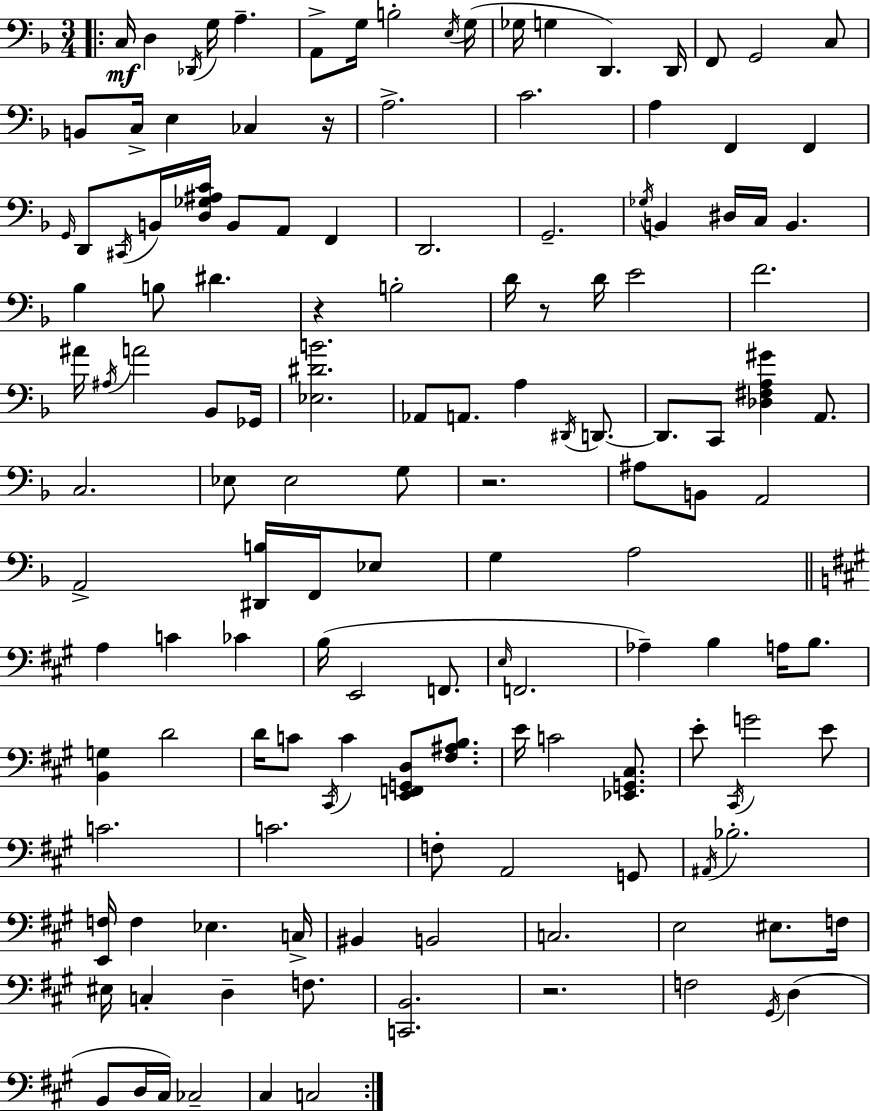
X:1
T:
M:3/4
L:1/8
K:Dm clef=bass
|: !mf!C,/2 D,2 {/_D,,/2} G,/2 !tenuto!A,3 | !accent!A,, G,/2 .=B,4 {/E,/2} (G,/2 | _G,/2 =G,2 D,,3) D,,/2 | F,, G,,4 C, |
=B,, !accent!C,/2 E,2 _C,2 z/2 | !accent!A,6 | C6 | A,2 F,,2 F,,2 |
{G,,/2} D,, {/^C,,/2} =B,,/2 [D,_G,^A,=C]/2 =B,, =A,, F,,2 | D,,6 | !tenuto!G,,6 | {/_G,/2} =B,,2 ^D,/2 C,/2 =B,,3 |
B,2 =B, ^D3 | z2 .=B,4 | D/2 z D/2 E4 | F6 |
^A/2 {/^A,/2} =A4 B,, _G,,/2 | [_E,^D=B]6 | _A,, =A,,3/2 =A,2 {/^D,,/2} =D,,3/2- | D,,3/2 C,, [_D,^F,A,^G]2 A,,3/2 |
C,6 | _E, _E,4 G, | z6 | ^A, =B,, =A,,4 |
!accent!A,,4 [^D,,=B,]/2 F,,/2 _E, | G,2 A,4 ||
K:A clef=bass
A,2 =C2 _C2 | (B,/2 E,,4 =F,,3/2 | {E,/2} =F,,6 | !tenuto!_A,2) B,2 =A,/2 B,3/2 |
[B,,=G,]2 D4 | D/2 =C {/^C,,/2} =C2 [E,,=F,,=G,,D,] [^F,^A,B,]3/2 | E/2 =C4 [_E,,=G,,^C,]3/2 | .E {/C,,/2} =G4 E |
=C6 | =C6 | .=F, A,,4 =G,, | {/^A,,/2} ._B,6 |
[E,,=F,]/2 =F,2 _E,3 !accent!=C,/2 | ^B,,2 =B,,4 | =C,6 | E,4 ^E,3/2 =F,/2 |
^E,/2 .=C,2 !tenuto!D,2 =F,3/2 | [=C,,B,,]6 | z6 | =F,4 {/G,,/2} (D,2 |
B,, D,/2 C,/2) !tenuto!_C,4 | C,2 =C,4 :|